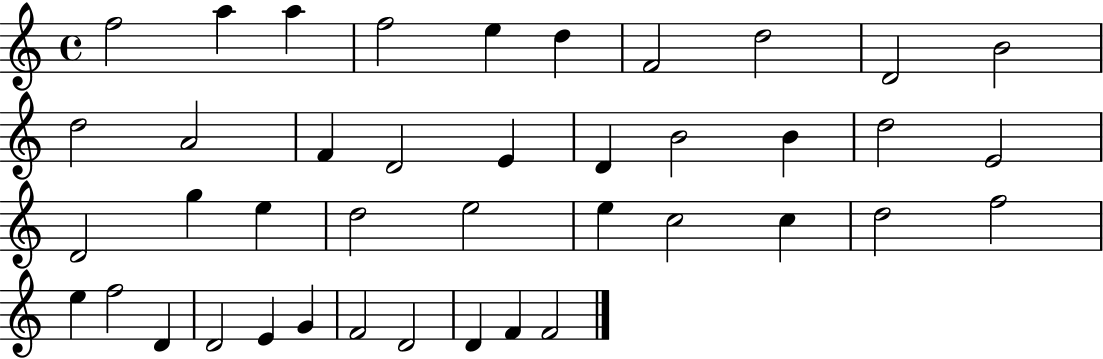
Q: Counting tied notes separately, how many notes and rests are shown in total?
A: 41